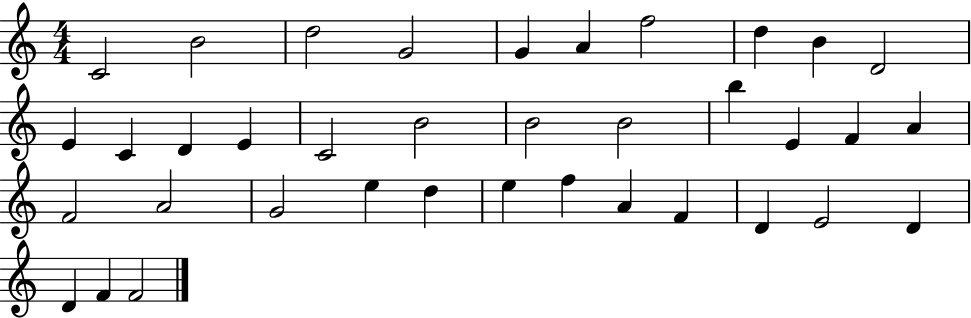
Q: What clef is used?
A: treble